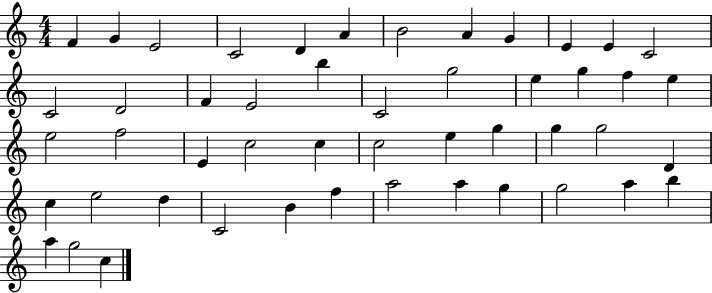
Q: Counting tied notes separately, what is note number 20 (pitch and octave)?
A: E5